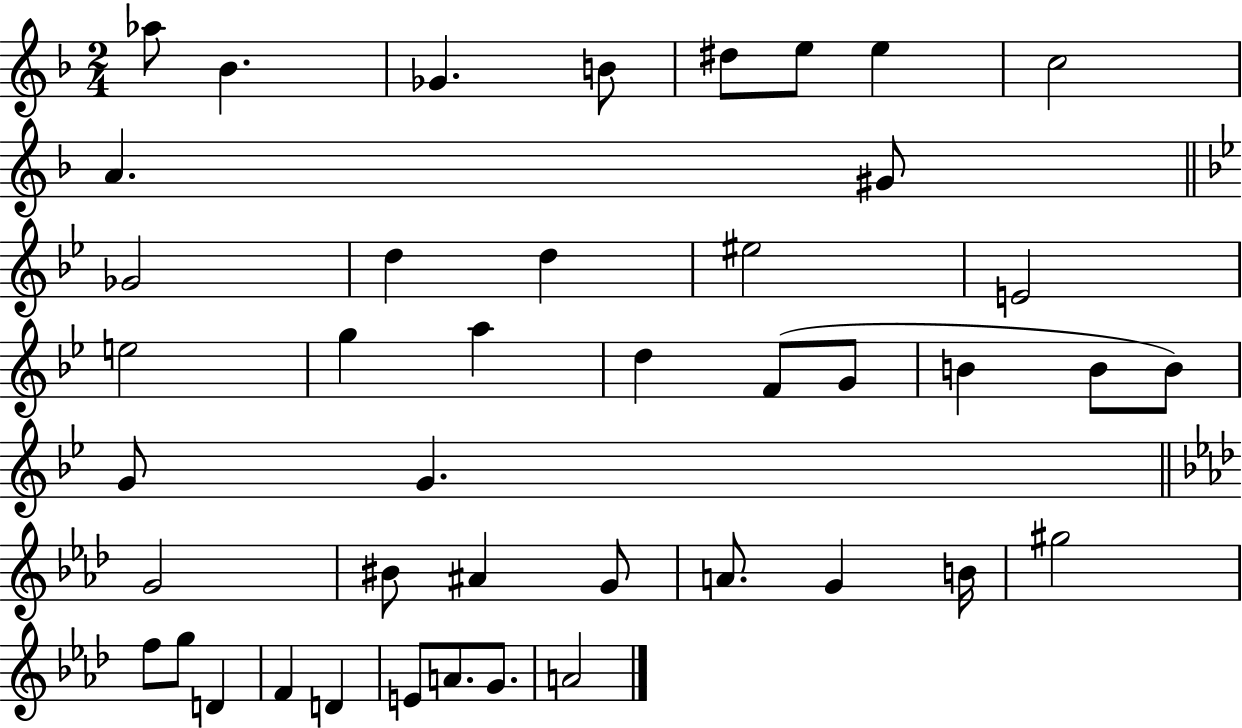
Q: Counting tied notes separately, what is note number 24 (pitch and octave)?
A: B4